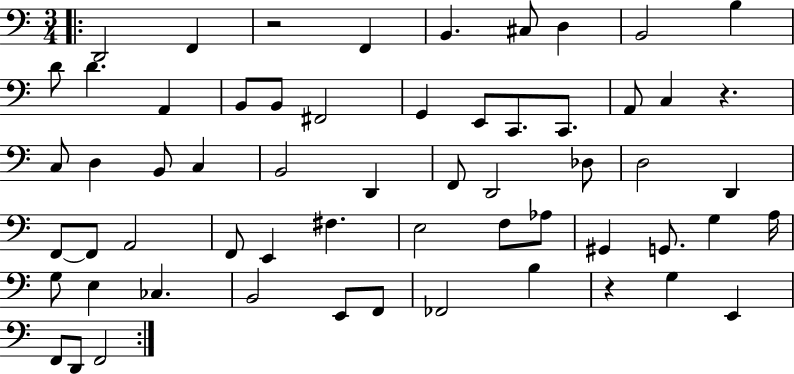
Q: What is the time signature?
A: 3/4